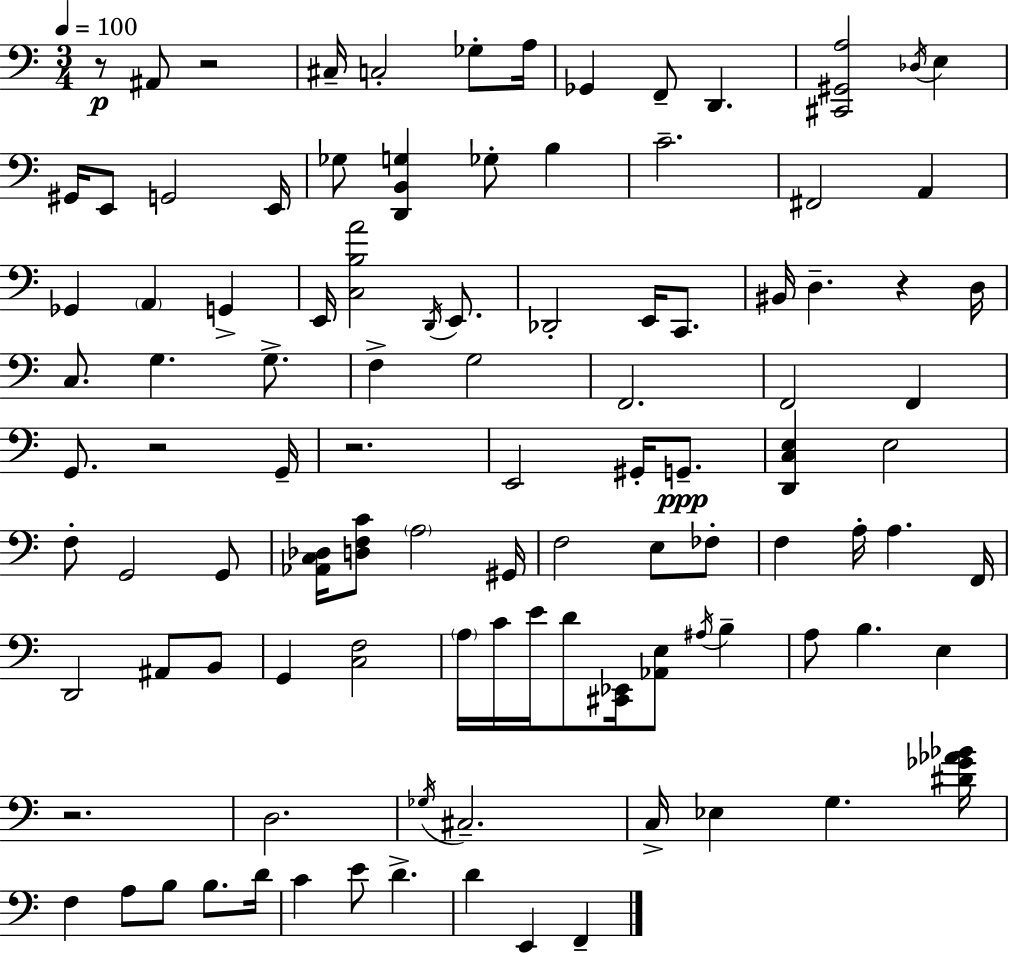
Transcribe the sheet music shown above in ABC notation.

X:1
T:
M:3/4
L:1/8
Q:1/4=100
K:C clef=bass
!p!z ^A,, z4 | !tenuto!^C,/2 .=C,4 ._G, A,/2 | _G,,2 !tenuto!F,, D,,3 | [^C,,^G,,A,]4 {/_D,/2} E,2 |
^G,,/2 E,, =G,,4 E,,/2 | _G, [D,,B,,=G,]2 ._G, B,2 | !tenuto!C6 | ^F,,4 A,,2 |
_G,,2 A,,2 !accent!=G,,2 | E,,/2 [C,B,A]4 {/D,,/2} E,,3/2 | ._D,,4 E,,/2 C,,3/2 | ^B,,/2 !tenuto!D,3 z2 D,/2 |
C,3/2 G,3 !accent!G,3/2 | !accent!F,2 G,4 | F,,6 | F,,4 F,,2 |
G,,3/2 z4 !tenuto!G,,/2 | z6 | E,,4 .^G,,/2 !ppp!!tenuto!=G,,3/2 | [D,,C,E,]2 E,4 |
.F, G,,4 G,, | [_A,,C,_D,]/2 [=D,F,C] =A,4 ^G,,/2 | F,4 E, ._F, | F,2 .A,/2 A,3 F,,/2 |
D,,4 ^A,, B,, | G,,2 [C,F,]4 | A,/2 C/2 E/2 D [^C,,_E,,]/2 [_A,,=E,] {/^A,/2} !tenuto!B,2 | A, B,3 E,2 |
z6 | D,6 | {/_G,/2} !tenuto!^C,6 | !accent!C,/2 _E,2 G,3 [^D_G_A_B]/2 |
F,2 A, B, B,3/2 D/2 | C2 E !accent!D3 | D2 E,,2 !tenuto!F,,2 |]